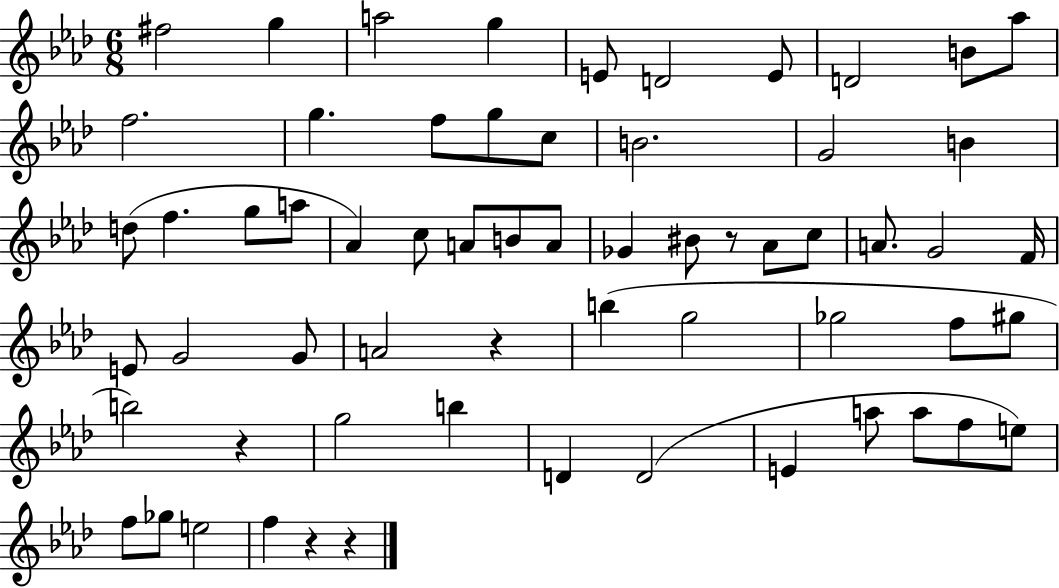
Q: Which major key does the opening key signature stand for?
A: Ab major